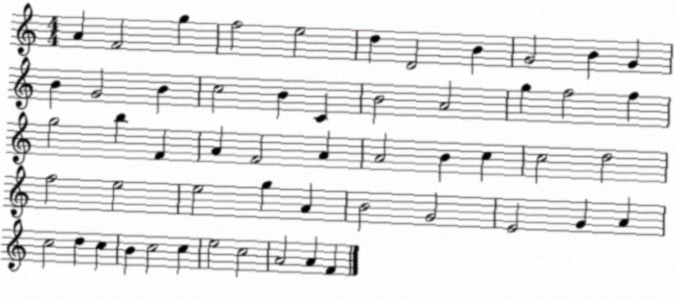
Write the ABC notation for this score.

X:1
T:
M:4/4
L:1/8
K:C
A2 F4 g2 | f4 e4 | d2 D4 B2 | G4 B2 G2 |
B2 G4 B2 | c4 B2 C2 | B4 A4 | g2 f4 f2 |
g4 b2 F2 | A2 F4 A2 | A4 B2 c2 | c4 d4 |
f4 e4 | e4 g2 A2 | B4 G4 | E4 G2 A2 |
c4 d2 c2 | B2 c4 c2 | e4 c4 | A4 A2 F2 |]